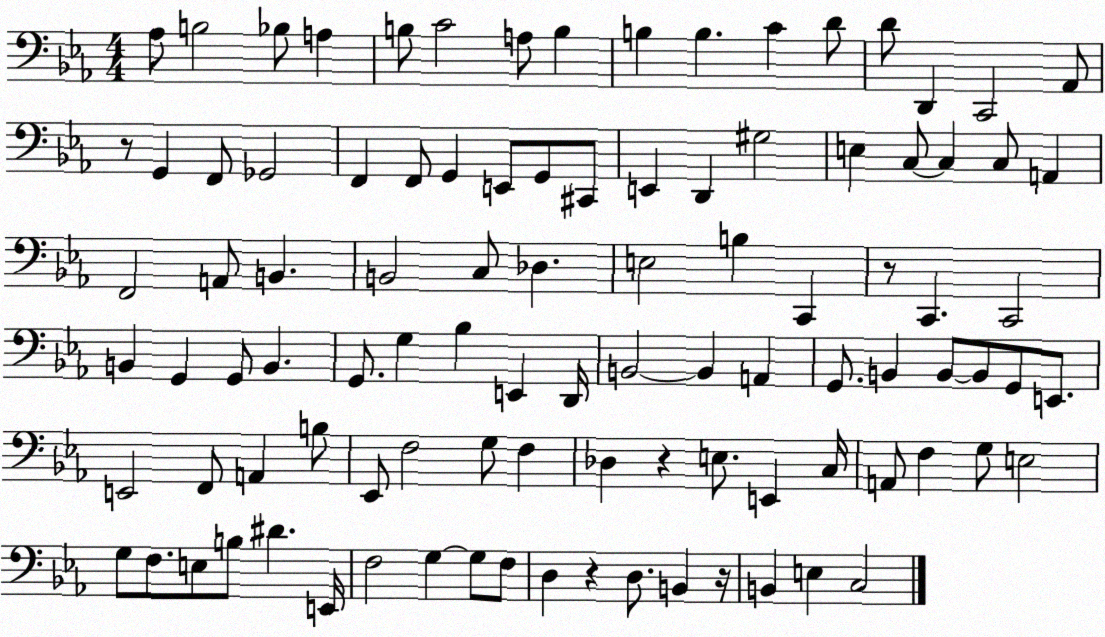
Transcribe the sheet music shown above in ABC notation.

X:1
T:
M:4/4
L:1/8
K:Eb clef=bass
A, =B,4 _B, =A,2 | =B, C4 =A, =B,2 | =B,2 =B,3 C2 D | D D,,2 C,,4 A,, |
z G,,2 F,, _G,,4 | F,,2 F,, G,,2 =E,, G,, ^C,, | =E,,2 D,,2 ^G,4 | =E,2 C,- C,2 C, =A,,2 |
F,,4 =A,, =B,,3 | =B,,4 C, _D,3 | =E,4 =B,2 C,,2 | z C,,3 C,,4 |
=B,,2 G,,2 G,, =B,,3 | G,,3/2 G,2 B,2 =E,,2 D,,/2 | =B,,4- =B,,2 =A,,2 | G,,3/2 =B,,2 =B,,- =B,, G,, =E,,3/2 |
=E,,4 F,, =A,,2 =B, | E,, F,4 G, F,2 | _D,2 z2 =E,3/2 =E,,2 C,/2 | =A,, F,2 G, =E,4 |
G, F,3/2 =E, =B, ^D3 =E,,/2 | F,4 G,2- G, F, | D,2 z2 D,3/2 =B,,2 z/2 | =B,,2 =E,2 C,4 |]